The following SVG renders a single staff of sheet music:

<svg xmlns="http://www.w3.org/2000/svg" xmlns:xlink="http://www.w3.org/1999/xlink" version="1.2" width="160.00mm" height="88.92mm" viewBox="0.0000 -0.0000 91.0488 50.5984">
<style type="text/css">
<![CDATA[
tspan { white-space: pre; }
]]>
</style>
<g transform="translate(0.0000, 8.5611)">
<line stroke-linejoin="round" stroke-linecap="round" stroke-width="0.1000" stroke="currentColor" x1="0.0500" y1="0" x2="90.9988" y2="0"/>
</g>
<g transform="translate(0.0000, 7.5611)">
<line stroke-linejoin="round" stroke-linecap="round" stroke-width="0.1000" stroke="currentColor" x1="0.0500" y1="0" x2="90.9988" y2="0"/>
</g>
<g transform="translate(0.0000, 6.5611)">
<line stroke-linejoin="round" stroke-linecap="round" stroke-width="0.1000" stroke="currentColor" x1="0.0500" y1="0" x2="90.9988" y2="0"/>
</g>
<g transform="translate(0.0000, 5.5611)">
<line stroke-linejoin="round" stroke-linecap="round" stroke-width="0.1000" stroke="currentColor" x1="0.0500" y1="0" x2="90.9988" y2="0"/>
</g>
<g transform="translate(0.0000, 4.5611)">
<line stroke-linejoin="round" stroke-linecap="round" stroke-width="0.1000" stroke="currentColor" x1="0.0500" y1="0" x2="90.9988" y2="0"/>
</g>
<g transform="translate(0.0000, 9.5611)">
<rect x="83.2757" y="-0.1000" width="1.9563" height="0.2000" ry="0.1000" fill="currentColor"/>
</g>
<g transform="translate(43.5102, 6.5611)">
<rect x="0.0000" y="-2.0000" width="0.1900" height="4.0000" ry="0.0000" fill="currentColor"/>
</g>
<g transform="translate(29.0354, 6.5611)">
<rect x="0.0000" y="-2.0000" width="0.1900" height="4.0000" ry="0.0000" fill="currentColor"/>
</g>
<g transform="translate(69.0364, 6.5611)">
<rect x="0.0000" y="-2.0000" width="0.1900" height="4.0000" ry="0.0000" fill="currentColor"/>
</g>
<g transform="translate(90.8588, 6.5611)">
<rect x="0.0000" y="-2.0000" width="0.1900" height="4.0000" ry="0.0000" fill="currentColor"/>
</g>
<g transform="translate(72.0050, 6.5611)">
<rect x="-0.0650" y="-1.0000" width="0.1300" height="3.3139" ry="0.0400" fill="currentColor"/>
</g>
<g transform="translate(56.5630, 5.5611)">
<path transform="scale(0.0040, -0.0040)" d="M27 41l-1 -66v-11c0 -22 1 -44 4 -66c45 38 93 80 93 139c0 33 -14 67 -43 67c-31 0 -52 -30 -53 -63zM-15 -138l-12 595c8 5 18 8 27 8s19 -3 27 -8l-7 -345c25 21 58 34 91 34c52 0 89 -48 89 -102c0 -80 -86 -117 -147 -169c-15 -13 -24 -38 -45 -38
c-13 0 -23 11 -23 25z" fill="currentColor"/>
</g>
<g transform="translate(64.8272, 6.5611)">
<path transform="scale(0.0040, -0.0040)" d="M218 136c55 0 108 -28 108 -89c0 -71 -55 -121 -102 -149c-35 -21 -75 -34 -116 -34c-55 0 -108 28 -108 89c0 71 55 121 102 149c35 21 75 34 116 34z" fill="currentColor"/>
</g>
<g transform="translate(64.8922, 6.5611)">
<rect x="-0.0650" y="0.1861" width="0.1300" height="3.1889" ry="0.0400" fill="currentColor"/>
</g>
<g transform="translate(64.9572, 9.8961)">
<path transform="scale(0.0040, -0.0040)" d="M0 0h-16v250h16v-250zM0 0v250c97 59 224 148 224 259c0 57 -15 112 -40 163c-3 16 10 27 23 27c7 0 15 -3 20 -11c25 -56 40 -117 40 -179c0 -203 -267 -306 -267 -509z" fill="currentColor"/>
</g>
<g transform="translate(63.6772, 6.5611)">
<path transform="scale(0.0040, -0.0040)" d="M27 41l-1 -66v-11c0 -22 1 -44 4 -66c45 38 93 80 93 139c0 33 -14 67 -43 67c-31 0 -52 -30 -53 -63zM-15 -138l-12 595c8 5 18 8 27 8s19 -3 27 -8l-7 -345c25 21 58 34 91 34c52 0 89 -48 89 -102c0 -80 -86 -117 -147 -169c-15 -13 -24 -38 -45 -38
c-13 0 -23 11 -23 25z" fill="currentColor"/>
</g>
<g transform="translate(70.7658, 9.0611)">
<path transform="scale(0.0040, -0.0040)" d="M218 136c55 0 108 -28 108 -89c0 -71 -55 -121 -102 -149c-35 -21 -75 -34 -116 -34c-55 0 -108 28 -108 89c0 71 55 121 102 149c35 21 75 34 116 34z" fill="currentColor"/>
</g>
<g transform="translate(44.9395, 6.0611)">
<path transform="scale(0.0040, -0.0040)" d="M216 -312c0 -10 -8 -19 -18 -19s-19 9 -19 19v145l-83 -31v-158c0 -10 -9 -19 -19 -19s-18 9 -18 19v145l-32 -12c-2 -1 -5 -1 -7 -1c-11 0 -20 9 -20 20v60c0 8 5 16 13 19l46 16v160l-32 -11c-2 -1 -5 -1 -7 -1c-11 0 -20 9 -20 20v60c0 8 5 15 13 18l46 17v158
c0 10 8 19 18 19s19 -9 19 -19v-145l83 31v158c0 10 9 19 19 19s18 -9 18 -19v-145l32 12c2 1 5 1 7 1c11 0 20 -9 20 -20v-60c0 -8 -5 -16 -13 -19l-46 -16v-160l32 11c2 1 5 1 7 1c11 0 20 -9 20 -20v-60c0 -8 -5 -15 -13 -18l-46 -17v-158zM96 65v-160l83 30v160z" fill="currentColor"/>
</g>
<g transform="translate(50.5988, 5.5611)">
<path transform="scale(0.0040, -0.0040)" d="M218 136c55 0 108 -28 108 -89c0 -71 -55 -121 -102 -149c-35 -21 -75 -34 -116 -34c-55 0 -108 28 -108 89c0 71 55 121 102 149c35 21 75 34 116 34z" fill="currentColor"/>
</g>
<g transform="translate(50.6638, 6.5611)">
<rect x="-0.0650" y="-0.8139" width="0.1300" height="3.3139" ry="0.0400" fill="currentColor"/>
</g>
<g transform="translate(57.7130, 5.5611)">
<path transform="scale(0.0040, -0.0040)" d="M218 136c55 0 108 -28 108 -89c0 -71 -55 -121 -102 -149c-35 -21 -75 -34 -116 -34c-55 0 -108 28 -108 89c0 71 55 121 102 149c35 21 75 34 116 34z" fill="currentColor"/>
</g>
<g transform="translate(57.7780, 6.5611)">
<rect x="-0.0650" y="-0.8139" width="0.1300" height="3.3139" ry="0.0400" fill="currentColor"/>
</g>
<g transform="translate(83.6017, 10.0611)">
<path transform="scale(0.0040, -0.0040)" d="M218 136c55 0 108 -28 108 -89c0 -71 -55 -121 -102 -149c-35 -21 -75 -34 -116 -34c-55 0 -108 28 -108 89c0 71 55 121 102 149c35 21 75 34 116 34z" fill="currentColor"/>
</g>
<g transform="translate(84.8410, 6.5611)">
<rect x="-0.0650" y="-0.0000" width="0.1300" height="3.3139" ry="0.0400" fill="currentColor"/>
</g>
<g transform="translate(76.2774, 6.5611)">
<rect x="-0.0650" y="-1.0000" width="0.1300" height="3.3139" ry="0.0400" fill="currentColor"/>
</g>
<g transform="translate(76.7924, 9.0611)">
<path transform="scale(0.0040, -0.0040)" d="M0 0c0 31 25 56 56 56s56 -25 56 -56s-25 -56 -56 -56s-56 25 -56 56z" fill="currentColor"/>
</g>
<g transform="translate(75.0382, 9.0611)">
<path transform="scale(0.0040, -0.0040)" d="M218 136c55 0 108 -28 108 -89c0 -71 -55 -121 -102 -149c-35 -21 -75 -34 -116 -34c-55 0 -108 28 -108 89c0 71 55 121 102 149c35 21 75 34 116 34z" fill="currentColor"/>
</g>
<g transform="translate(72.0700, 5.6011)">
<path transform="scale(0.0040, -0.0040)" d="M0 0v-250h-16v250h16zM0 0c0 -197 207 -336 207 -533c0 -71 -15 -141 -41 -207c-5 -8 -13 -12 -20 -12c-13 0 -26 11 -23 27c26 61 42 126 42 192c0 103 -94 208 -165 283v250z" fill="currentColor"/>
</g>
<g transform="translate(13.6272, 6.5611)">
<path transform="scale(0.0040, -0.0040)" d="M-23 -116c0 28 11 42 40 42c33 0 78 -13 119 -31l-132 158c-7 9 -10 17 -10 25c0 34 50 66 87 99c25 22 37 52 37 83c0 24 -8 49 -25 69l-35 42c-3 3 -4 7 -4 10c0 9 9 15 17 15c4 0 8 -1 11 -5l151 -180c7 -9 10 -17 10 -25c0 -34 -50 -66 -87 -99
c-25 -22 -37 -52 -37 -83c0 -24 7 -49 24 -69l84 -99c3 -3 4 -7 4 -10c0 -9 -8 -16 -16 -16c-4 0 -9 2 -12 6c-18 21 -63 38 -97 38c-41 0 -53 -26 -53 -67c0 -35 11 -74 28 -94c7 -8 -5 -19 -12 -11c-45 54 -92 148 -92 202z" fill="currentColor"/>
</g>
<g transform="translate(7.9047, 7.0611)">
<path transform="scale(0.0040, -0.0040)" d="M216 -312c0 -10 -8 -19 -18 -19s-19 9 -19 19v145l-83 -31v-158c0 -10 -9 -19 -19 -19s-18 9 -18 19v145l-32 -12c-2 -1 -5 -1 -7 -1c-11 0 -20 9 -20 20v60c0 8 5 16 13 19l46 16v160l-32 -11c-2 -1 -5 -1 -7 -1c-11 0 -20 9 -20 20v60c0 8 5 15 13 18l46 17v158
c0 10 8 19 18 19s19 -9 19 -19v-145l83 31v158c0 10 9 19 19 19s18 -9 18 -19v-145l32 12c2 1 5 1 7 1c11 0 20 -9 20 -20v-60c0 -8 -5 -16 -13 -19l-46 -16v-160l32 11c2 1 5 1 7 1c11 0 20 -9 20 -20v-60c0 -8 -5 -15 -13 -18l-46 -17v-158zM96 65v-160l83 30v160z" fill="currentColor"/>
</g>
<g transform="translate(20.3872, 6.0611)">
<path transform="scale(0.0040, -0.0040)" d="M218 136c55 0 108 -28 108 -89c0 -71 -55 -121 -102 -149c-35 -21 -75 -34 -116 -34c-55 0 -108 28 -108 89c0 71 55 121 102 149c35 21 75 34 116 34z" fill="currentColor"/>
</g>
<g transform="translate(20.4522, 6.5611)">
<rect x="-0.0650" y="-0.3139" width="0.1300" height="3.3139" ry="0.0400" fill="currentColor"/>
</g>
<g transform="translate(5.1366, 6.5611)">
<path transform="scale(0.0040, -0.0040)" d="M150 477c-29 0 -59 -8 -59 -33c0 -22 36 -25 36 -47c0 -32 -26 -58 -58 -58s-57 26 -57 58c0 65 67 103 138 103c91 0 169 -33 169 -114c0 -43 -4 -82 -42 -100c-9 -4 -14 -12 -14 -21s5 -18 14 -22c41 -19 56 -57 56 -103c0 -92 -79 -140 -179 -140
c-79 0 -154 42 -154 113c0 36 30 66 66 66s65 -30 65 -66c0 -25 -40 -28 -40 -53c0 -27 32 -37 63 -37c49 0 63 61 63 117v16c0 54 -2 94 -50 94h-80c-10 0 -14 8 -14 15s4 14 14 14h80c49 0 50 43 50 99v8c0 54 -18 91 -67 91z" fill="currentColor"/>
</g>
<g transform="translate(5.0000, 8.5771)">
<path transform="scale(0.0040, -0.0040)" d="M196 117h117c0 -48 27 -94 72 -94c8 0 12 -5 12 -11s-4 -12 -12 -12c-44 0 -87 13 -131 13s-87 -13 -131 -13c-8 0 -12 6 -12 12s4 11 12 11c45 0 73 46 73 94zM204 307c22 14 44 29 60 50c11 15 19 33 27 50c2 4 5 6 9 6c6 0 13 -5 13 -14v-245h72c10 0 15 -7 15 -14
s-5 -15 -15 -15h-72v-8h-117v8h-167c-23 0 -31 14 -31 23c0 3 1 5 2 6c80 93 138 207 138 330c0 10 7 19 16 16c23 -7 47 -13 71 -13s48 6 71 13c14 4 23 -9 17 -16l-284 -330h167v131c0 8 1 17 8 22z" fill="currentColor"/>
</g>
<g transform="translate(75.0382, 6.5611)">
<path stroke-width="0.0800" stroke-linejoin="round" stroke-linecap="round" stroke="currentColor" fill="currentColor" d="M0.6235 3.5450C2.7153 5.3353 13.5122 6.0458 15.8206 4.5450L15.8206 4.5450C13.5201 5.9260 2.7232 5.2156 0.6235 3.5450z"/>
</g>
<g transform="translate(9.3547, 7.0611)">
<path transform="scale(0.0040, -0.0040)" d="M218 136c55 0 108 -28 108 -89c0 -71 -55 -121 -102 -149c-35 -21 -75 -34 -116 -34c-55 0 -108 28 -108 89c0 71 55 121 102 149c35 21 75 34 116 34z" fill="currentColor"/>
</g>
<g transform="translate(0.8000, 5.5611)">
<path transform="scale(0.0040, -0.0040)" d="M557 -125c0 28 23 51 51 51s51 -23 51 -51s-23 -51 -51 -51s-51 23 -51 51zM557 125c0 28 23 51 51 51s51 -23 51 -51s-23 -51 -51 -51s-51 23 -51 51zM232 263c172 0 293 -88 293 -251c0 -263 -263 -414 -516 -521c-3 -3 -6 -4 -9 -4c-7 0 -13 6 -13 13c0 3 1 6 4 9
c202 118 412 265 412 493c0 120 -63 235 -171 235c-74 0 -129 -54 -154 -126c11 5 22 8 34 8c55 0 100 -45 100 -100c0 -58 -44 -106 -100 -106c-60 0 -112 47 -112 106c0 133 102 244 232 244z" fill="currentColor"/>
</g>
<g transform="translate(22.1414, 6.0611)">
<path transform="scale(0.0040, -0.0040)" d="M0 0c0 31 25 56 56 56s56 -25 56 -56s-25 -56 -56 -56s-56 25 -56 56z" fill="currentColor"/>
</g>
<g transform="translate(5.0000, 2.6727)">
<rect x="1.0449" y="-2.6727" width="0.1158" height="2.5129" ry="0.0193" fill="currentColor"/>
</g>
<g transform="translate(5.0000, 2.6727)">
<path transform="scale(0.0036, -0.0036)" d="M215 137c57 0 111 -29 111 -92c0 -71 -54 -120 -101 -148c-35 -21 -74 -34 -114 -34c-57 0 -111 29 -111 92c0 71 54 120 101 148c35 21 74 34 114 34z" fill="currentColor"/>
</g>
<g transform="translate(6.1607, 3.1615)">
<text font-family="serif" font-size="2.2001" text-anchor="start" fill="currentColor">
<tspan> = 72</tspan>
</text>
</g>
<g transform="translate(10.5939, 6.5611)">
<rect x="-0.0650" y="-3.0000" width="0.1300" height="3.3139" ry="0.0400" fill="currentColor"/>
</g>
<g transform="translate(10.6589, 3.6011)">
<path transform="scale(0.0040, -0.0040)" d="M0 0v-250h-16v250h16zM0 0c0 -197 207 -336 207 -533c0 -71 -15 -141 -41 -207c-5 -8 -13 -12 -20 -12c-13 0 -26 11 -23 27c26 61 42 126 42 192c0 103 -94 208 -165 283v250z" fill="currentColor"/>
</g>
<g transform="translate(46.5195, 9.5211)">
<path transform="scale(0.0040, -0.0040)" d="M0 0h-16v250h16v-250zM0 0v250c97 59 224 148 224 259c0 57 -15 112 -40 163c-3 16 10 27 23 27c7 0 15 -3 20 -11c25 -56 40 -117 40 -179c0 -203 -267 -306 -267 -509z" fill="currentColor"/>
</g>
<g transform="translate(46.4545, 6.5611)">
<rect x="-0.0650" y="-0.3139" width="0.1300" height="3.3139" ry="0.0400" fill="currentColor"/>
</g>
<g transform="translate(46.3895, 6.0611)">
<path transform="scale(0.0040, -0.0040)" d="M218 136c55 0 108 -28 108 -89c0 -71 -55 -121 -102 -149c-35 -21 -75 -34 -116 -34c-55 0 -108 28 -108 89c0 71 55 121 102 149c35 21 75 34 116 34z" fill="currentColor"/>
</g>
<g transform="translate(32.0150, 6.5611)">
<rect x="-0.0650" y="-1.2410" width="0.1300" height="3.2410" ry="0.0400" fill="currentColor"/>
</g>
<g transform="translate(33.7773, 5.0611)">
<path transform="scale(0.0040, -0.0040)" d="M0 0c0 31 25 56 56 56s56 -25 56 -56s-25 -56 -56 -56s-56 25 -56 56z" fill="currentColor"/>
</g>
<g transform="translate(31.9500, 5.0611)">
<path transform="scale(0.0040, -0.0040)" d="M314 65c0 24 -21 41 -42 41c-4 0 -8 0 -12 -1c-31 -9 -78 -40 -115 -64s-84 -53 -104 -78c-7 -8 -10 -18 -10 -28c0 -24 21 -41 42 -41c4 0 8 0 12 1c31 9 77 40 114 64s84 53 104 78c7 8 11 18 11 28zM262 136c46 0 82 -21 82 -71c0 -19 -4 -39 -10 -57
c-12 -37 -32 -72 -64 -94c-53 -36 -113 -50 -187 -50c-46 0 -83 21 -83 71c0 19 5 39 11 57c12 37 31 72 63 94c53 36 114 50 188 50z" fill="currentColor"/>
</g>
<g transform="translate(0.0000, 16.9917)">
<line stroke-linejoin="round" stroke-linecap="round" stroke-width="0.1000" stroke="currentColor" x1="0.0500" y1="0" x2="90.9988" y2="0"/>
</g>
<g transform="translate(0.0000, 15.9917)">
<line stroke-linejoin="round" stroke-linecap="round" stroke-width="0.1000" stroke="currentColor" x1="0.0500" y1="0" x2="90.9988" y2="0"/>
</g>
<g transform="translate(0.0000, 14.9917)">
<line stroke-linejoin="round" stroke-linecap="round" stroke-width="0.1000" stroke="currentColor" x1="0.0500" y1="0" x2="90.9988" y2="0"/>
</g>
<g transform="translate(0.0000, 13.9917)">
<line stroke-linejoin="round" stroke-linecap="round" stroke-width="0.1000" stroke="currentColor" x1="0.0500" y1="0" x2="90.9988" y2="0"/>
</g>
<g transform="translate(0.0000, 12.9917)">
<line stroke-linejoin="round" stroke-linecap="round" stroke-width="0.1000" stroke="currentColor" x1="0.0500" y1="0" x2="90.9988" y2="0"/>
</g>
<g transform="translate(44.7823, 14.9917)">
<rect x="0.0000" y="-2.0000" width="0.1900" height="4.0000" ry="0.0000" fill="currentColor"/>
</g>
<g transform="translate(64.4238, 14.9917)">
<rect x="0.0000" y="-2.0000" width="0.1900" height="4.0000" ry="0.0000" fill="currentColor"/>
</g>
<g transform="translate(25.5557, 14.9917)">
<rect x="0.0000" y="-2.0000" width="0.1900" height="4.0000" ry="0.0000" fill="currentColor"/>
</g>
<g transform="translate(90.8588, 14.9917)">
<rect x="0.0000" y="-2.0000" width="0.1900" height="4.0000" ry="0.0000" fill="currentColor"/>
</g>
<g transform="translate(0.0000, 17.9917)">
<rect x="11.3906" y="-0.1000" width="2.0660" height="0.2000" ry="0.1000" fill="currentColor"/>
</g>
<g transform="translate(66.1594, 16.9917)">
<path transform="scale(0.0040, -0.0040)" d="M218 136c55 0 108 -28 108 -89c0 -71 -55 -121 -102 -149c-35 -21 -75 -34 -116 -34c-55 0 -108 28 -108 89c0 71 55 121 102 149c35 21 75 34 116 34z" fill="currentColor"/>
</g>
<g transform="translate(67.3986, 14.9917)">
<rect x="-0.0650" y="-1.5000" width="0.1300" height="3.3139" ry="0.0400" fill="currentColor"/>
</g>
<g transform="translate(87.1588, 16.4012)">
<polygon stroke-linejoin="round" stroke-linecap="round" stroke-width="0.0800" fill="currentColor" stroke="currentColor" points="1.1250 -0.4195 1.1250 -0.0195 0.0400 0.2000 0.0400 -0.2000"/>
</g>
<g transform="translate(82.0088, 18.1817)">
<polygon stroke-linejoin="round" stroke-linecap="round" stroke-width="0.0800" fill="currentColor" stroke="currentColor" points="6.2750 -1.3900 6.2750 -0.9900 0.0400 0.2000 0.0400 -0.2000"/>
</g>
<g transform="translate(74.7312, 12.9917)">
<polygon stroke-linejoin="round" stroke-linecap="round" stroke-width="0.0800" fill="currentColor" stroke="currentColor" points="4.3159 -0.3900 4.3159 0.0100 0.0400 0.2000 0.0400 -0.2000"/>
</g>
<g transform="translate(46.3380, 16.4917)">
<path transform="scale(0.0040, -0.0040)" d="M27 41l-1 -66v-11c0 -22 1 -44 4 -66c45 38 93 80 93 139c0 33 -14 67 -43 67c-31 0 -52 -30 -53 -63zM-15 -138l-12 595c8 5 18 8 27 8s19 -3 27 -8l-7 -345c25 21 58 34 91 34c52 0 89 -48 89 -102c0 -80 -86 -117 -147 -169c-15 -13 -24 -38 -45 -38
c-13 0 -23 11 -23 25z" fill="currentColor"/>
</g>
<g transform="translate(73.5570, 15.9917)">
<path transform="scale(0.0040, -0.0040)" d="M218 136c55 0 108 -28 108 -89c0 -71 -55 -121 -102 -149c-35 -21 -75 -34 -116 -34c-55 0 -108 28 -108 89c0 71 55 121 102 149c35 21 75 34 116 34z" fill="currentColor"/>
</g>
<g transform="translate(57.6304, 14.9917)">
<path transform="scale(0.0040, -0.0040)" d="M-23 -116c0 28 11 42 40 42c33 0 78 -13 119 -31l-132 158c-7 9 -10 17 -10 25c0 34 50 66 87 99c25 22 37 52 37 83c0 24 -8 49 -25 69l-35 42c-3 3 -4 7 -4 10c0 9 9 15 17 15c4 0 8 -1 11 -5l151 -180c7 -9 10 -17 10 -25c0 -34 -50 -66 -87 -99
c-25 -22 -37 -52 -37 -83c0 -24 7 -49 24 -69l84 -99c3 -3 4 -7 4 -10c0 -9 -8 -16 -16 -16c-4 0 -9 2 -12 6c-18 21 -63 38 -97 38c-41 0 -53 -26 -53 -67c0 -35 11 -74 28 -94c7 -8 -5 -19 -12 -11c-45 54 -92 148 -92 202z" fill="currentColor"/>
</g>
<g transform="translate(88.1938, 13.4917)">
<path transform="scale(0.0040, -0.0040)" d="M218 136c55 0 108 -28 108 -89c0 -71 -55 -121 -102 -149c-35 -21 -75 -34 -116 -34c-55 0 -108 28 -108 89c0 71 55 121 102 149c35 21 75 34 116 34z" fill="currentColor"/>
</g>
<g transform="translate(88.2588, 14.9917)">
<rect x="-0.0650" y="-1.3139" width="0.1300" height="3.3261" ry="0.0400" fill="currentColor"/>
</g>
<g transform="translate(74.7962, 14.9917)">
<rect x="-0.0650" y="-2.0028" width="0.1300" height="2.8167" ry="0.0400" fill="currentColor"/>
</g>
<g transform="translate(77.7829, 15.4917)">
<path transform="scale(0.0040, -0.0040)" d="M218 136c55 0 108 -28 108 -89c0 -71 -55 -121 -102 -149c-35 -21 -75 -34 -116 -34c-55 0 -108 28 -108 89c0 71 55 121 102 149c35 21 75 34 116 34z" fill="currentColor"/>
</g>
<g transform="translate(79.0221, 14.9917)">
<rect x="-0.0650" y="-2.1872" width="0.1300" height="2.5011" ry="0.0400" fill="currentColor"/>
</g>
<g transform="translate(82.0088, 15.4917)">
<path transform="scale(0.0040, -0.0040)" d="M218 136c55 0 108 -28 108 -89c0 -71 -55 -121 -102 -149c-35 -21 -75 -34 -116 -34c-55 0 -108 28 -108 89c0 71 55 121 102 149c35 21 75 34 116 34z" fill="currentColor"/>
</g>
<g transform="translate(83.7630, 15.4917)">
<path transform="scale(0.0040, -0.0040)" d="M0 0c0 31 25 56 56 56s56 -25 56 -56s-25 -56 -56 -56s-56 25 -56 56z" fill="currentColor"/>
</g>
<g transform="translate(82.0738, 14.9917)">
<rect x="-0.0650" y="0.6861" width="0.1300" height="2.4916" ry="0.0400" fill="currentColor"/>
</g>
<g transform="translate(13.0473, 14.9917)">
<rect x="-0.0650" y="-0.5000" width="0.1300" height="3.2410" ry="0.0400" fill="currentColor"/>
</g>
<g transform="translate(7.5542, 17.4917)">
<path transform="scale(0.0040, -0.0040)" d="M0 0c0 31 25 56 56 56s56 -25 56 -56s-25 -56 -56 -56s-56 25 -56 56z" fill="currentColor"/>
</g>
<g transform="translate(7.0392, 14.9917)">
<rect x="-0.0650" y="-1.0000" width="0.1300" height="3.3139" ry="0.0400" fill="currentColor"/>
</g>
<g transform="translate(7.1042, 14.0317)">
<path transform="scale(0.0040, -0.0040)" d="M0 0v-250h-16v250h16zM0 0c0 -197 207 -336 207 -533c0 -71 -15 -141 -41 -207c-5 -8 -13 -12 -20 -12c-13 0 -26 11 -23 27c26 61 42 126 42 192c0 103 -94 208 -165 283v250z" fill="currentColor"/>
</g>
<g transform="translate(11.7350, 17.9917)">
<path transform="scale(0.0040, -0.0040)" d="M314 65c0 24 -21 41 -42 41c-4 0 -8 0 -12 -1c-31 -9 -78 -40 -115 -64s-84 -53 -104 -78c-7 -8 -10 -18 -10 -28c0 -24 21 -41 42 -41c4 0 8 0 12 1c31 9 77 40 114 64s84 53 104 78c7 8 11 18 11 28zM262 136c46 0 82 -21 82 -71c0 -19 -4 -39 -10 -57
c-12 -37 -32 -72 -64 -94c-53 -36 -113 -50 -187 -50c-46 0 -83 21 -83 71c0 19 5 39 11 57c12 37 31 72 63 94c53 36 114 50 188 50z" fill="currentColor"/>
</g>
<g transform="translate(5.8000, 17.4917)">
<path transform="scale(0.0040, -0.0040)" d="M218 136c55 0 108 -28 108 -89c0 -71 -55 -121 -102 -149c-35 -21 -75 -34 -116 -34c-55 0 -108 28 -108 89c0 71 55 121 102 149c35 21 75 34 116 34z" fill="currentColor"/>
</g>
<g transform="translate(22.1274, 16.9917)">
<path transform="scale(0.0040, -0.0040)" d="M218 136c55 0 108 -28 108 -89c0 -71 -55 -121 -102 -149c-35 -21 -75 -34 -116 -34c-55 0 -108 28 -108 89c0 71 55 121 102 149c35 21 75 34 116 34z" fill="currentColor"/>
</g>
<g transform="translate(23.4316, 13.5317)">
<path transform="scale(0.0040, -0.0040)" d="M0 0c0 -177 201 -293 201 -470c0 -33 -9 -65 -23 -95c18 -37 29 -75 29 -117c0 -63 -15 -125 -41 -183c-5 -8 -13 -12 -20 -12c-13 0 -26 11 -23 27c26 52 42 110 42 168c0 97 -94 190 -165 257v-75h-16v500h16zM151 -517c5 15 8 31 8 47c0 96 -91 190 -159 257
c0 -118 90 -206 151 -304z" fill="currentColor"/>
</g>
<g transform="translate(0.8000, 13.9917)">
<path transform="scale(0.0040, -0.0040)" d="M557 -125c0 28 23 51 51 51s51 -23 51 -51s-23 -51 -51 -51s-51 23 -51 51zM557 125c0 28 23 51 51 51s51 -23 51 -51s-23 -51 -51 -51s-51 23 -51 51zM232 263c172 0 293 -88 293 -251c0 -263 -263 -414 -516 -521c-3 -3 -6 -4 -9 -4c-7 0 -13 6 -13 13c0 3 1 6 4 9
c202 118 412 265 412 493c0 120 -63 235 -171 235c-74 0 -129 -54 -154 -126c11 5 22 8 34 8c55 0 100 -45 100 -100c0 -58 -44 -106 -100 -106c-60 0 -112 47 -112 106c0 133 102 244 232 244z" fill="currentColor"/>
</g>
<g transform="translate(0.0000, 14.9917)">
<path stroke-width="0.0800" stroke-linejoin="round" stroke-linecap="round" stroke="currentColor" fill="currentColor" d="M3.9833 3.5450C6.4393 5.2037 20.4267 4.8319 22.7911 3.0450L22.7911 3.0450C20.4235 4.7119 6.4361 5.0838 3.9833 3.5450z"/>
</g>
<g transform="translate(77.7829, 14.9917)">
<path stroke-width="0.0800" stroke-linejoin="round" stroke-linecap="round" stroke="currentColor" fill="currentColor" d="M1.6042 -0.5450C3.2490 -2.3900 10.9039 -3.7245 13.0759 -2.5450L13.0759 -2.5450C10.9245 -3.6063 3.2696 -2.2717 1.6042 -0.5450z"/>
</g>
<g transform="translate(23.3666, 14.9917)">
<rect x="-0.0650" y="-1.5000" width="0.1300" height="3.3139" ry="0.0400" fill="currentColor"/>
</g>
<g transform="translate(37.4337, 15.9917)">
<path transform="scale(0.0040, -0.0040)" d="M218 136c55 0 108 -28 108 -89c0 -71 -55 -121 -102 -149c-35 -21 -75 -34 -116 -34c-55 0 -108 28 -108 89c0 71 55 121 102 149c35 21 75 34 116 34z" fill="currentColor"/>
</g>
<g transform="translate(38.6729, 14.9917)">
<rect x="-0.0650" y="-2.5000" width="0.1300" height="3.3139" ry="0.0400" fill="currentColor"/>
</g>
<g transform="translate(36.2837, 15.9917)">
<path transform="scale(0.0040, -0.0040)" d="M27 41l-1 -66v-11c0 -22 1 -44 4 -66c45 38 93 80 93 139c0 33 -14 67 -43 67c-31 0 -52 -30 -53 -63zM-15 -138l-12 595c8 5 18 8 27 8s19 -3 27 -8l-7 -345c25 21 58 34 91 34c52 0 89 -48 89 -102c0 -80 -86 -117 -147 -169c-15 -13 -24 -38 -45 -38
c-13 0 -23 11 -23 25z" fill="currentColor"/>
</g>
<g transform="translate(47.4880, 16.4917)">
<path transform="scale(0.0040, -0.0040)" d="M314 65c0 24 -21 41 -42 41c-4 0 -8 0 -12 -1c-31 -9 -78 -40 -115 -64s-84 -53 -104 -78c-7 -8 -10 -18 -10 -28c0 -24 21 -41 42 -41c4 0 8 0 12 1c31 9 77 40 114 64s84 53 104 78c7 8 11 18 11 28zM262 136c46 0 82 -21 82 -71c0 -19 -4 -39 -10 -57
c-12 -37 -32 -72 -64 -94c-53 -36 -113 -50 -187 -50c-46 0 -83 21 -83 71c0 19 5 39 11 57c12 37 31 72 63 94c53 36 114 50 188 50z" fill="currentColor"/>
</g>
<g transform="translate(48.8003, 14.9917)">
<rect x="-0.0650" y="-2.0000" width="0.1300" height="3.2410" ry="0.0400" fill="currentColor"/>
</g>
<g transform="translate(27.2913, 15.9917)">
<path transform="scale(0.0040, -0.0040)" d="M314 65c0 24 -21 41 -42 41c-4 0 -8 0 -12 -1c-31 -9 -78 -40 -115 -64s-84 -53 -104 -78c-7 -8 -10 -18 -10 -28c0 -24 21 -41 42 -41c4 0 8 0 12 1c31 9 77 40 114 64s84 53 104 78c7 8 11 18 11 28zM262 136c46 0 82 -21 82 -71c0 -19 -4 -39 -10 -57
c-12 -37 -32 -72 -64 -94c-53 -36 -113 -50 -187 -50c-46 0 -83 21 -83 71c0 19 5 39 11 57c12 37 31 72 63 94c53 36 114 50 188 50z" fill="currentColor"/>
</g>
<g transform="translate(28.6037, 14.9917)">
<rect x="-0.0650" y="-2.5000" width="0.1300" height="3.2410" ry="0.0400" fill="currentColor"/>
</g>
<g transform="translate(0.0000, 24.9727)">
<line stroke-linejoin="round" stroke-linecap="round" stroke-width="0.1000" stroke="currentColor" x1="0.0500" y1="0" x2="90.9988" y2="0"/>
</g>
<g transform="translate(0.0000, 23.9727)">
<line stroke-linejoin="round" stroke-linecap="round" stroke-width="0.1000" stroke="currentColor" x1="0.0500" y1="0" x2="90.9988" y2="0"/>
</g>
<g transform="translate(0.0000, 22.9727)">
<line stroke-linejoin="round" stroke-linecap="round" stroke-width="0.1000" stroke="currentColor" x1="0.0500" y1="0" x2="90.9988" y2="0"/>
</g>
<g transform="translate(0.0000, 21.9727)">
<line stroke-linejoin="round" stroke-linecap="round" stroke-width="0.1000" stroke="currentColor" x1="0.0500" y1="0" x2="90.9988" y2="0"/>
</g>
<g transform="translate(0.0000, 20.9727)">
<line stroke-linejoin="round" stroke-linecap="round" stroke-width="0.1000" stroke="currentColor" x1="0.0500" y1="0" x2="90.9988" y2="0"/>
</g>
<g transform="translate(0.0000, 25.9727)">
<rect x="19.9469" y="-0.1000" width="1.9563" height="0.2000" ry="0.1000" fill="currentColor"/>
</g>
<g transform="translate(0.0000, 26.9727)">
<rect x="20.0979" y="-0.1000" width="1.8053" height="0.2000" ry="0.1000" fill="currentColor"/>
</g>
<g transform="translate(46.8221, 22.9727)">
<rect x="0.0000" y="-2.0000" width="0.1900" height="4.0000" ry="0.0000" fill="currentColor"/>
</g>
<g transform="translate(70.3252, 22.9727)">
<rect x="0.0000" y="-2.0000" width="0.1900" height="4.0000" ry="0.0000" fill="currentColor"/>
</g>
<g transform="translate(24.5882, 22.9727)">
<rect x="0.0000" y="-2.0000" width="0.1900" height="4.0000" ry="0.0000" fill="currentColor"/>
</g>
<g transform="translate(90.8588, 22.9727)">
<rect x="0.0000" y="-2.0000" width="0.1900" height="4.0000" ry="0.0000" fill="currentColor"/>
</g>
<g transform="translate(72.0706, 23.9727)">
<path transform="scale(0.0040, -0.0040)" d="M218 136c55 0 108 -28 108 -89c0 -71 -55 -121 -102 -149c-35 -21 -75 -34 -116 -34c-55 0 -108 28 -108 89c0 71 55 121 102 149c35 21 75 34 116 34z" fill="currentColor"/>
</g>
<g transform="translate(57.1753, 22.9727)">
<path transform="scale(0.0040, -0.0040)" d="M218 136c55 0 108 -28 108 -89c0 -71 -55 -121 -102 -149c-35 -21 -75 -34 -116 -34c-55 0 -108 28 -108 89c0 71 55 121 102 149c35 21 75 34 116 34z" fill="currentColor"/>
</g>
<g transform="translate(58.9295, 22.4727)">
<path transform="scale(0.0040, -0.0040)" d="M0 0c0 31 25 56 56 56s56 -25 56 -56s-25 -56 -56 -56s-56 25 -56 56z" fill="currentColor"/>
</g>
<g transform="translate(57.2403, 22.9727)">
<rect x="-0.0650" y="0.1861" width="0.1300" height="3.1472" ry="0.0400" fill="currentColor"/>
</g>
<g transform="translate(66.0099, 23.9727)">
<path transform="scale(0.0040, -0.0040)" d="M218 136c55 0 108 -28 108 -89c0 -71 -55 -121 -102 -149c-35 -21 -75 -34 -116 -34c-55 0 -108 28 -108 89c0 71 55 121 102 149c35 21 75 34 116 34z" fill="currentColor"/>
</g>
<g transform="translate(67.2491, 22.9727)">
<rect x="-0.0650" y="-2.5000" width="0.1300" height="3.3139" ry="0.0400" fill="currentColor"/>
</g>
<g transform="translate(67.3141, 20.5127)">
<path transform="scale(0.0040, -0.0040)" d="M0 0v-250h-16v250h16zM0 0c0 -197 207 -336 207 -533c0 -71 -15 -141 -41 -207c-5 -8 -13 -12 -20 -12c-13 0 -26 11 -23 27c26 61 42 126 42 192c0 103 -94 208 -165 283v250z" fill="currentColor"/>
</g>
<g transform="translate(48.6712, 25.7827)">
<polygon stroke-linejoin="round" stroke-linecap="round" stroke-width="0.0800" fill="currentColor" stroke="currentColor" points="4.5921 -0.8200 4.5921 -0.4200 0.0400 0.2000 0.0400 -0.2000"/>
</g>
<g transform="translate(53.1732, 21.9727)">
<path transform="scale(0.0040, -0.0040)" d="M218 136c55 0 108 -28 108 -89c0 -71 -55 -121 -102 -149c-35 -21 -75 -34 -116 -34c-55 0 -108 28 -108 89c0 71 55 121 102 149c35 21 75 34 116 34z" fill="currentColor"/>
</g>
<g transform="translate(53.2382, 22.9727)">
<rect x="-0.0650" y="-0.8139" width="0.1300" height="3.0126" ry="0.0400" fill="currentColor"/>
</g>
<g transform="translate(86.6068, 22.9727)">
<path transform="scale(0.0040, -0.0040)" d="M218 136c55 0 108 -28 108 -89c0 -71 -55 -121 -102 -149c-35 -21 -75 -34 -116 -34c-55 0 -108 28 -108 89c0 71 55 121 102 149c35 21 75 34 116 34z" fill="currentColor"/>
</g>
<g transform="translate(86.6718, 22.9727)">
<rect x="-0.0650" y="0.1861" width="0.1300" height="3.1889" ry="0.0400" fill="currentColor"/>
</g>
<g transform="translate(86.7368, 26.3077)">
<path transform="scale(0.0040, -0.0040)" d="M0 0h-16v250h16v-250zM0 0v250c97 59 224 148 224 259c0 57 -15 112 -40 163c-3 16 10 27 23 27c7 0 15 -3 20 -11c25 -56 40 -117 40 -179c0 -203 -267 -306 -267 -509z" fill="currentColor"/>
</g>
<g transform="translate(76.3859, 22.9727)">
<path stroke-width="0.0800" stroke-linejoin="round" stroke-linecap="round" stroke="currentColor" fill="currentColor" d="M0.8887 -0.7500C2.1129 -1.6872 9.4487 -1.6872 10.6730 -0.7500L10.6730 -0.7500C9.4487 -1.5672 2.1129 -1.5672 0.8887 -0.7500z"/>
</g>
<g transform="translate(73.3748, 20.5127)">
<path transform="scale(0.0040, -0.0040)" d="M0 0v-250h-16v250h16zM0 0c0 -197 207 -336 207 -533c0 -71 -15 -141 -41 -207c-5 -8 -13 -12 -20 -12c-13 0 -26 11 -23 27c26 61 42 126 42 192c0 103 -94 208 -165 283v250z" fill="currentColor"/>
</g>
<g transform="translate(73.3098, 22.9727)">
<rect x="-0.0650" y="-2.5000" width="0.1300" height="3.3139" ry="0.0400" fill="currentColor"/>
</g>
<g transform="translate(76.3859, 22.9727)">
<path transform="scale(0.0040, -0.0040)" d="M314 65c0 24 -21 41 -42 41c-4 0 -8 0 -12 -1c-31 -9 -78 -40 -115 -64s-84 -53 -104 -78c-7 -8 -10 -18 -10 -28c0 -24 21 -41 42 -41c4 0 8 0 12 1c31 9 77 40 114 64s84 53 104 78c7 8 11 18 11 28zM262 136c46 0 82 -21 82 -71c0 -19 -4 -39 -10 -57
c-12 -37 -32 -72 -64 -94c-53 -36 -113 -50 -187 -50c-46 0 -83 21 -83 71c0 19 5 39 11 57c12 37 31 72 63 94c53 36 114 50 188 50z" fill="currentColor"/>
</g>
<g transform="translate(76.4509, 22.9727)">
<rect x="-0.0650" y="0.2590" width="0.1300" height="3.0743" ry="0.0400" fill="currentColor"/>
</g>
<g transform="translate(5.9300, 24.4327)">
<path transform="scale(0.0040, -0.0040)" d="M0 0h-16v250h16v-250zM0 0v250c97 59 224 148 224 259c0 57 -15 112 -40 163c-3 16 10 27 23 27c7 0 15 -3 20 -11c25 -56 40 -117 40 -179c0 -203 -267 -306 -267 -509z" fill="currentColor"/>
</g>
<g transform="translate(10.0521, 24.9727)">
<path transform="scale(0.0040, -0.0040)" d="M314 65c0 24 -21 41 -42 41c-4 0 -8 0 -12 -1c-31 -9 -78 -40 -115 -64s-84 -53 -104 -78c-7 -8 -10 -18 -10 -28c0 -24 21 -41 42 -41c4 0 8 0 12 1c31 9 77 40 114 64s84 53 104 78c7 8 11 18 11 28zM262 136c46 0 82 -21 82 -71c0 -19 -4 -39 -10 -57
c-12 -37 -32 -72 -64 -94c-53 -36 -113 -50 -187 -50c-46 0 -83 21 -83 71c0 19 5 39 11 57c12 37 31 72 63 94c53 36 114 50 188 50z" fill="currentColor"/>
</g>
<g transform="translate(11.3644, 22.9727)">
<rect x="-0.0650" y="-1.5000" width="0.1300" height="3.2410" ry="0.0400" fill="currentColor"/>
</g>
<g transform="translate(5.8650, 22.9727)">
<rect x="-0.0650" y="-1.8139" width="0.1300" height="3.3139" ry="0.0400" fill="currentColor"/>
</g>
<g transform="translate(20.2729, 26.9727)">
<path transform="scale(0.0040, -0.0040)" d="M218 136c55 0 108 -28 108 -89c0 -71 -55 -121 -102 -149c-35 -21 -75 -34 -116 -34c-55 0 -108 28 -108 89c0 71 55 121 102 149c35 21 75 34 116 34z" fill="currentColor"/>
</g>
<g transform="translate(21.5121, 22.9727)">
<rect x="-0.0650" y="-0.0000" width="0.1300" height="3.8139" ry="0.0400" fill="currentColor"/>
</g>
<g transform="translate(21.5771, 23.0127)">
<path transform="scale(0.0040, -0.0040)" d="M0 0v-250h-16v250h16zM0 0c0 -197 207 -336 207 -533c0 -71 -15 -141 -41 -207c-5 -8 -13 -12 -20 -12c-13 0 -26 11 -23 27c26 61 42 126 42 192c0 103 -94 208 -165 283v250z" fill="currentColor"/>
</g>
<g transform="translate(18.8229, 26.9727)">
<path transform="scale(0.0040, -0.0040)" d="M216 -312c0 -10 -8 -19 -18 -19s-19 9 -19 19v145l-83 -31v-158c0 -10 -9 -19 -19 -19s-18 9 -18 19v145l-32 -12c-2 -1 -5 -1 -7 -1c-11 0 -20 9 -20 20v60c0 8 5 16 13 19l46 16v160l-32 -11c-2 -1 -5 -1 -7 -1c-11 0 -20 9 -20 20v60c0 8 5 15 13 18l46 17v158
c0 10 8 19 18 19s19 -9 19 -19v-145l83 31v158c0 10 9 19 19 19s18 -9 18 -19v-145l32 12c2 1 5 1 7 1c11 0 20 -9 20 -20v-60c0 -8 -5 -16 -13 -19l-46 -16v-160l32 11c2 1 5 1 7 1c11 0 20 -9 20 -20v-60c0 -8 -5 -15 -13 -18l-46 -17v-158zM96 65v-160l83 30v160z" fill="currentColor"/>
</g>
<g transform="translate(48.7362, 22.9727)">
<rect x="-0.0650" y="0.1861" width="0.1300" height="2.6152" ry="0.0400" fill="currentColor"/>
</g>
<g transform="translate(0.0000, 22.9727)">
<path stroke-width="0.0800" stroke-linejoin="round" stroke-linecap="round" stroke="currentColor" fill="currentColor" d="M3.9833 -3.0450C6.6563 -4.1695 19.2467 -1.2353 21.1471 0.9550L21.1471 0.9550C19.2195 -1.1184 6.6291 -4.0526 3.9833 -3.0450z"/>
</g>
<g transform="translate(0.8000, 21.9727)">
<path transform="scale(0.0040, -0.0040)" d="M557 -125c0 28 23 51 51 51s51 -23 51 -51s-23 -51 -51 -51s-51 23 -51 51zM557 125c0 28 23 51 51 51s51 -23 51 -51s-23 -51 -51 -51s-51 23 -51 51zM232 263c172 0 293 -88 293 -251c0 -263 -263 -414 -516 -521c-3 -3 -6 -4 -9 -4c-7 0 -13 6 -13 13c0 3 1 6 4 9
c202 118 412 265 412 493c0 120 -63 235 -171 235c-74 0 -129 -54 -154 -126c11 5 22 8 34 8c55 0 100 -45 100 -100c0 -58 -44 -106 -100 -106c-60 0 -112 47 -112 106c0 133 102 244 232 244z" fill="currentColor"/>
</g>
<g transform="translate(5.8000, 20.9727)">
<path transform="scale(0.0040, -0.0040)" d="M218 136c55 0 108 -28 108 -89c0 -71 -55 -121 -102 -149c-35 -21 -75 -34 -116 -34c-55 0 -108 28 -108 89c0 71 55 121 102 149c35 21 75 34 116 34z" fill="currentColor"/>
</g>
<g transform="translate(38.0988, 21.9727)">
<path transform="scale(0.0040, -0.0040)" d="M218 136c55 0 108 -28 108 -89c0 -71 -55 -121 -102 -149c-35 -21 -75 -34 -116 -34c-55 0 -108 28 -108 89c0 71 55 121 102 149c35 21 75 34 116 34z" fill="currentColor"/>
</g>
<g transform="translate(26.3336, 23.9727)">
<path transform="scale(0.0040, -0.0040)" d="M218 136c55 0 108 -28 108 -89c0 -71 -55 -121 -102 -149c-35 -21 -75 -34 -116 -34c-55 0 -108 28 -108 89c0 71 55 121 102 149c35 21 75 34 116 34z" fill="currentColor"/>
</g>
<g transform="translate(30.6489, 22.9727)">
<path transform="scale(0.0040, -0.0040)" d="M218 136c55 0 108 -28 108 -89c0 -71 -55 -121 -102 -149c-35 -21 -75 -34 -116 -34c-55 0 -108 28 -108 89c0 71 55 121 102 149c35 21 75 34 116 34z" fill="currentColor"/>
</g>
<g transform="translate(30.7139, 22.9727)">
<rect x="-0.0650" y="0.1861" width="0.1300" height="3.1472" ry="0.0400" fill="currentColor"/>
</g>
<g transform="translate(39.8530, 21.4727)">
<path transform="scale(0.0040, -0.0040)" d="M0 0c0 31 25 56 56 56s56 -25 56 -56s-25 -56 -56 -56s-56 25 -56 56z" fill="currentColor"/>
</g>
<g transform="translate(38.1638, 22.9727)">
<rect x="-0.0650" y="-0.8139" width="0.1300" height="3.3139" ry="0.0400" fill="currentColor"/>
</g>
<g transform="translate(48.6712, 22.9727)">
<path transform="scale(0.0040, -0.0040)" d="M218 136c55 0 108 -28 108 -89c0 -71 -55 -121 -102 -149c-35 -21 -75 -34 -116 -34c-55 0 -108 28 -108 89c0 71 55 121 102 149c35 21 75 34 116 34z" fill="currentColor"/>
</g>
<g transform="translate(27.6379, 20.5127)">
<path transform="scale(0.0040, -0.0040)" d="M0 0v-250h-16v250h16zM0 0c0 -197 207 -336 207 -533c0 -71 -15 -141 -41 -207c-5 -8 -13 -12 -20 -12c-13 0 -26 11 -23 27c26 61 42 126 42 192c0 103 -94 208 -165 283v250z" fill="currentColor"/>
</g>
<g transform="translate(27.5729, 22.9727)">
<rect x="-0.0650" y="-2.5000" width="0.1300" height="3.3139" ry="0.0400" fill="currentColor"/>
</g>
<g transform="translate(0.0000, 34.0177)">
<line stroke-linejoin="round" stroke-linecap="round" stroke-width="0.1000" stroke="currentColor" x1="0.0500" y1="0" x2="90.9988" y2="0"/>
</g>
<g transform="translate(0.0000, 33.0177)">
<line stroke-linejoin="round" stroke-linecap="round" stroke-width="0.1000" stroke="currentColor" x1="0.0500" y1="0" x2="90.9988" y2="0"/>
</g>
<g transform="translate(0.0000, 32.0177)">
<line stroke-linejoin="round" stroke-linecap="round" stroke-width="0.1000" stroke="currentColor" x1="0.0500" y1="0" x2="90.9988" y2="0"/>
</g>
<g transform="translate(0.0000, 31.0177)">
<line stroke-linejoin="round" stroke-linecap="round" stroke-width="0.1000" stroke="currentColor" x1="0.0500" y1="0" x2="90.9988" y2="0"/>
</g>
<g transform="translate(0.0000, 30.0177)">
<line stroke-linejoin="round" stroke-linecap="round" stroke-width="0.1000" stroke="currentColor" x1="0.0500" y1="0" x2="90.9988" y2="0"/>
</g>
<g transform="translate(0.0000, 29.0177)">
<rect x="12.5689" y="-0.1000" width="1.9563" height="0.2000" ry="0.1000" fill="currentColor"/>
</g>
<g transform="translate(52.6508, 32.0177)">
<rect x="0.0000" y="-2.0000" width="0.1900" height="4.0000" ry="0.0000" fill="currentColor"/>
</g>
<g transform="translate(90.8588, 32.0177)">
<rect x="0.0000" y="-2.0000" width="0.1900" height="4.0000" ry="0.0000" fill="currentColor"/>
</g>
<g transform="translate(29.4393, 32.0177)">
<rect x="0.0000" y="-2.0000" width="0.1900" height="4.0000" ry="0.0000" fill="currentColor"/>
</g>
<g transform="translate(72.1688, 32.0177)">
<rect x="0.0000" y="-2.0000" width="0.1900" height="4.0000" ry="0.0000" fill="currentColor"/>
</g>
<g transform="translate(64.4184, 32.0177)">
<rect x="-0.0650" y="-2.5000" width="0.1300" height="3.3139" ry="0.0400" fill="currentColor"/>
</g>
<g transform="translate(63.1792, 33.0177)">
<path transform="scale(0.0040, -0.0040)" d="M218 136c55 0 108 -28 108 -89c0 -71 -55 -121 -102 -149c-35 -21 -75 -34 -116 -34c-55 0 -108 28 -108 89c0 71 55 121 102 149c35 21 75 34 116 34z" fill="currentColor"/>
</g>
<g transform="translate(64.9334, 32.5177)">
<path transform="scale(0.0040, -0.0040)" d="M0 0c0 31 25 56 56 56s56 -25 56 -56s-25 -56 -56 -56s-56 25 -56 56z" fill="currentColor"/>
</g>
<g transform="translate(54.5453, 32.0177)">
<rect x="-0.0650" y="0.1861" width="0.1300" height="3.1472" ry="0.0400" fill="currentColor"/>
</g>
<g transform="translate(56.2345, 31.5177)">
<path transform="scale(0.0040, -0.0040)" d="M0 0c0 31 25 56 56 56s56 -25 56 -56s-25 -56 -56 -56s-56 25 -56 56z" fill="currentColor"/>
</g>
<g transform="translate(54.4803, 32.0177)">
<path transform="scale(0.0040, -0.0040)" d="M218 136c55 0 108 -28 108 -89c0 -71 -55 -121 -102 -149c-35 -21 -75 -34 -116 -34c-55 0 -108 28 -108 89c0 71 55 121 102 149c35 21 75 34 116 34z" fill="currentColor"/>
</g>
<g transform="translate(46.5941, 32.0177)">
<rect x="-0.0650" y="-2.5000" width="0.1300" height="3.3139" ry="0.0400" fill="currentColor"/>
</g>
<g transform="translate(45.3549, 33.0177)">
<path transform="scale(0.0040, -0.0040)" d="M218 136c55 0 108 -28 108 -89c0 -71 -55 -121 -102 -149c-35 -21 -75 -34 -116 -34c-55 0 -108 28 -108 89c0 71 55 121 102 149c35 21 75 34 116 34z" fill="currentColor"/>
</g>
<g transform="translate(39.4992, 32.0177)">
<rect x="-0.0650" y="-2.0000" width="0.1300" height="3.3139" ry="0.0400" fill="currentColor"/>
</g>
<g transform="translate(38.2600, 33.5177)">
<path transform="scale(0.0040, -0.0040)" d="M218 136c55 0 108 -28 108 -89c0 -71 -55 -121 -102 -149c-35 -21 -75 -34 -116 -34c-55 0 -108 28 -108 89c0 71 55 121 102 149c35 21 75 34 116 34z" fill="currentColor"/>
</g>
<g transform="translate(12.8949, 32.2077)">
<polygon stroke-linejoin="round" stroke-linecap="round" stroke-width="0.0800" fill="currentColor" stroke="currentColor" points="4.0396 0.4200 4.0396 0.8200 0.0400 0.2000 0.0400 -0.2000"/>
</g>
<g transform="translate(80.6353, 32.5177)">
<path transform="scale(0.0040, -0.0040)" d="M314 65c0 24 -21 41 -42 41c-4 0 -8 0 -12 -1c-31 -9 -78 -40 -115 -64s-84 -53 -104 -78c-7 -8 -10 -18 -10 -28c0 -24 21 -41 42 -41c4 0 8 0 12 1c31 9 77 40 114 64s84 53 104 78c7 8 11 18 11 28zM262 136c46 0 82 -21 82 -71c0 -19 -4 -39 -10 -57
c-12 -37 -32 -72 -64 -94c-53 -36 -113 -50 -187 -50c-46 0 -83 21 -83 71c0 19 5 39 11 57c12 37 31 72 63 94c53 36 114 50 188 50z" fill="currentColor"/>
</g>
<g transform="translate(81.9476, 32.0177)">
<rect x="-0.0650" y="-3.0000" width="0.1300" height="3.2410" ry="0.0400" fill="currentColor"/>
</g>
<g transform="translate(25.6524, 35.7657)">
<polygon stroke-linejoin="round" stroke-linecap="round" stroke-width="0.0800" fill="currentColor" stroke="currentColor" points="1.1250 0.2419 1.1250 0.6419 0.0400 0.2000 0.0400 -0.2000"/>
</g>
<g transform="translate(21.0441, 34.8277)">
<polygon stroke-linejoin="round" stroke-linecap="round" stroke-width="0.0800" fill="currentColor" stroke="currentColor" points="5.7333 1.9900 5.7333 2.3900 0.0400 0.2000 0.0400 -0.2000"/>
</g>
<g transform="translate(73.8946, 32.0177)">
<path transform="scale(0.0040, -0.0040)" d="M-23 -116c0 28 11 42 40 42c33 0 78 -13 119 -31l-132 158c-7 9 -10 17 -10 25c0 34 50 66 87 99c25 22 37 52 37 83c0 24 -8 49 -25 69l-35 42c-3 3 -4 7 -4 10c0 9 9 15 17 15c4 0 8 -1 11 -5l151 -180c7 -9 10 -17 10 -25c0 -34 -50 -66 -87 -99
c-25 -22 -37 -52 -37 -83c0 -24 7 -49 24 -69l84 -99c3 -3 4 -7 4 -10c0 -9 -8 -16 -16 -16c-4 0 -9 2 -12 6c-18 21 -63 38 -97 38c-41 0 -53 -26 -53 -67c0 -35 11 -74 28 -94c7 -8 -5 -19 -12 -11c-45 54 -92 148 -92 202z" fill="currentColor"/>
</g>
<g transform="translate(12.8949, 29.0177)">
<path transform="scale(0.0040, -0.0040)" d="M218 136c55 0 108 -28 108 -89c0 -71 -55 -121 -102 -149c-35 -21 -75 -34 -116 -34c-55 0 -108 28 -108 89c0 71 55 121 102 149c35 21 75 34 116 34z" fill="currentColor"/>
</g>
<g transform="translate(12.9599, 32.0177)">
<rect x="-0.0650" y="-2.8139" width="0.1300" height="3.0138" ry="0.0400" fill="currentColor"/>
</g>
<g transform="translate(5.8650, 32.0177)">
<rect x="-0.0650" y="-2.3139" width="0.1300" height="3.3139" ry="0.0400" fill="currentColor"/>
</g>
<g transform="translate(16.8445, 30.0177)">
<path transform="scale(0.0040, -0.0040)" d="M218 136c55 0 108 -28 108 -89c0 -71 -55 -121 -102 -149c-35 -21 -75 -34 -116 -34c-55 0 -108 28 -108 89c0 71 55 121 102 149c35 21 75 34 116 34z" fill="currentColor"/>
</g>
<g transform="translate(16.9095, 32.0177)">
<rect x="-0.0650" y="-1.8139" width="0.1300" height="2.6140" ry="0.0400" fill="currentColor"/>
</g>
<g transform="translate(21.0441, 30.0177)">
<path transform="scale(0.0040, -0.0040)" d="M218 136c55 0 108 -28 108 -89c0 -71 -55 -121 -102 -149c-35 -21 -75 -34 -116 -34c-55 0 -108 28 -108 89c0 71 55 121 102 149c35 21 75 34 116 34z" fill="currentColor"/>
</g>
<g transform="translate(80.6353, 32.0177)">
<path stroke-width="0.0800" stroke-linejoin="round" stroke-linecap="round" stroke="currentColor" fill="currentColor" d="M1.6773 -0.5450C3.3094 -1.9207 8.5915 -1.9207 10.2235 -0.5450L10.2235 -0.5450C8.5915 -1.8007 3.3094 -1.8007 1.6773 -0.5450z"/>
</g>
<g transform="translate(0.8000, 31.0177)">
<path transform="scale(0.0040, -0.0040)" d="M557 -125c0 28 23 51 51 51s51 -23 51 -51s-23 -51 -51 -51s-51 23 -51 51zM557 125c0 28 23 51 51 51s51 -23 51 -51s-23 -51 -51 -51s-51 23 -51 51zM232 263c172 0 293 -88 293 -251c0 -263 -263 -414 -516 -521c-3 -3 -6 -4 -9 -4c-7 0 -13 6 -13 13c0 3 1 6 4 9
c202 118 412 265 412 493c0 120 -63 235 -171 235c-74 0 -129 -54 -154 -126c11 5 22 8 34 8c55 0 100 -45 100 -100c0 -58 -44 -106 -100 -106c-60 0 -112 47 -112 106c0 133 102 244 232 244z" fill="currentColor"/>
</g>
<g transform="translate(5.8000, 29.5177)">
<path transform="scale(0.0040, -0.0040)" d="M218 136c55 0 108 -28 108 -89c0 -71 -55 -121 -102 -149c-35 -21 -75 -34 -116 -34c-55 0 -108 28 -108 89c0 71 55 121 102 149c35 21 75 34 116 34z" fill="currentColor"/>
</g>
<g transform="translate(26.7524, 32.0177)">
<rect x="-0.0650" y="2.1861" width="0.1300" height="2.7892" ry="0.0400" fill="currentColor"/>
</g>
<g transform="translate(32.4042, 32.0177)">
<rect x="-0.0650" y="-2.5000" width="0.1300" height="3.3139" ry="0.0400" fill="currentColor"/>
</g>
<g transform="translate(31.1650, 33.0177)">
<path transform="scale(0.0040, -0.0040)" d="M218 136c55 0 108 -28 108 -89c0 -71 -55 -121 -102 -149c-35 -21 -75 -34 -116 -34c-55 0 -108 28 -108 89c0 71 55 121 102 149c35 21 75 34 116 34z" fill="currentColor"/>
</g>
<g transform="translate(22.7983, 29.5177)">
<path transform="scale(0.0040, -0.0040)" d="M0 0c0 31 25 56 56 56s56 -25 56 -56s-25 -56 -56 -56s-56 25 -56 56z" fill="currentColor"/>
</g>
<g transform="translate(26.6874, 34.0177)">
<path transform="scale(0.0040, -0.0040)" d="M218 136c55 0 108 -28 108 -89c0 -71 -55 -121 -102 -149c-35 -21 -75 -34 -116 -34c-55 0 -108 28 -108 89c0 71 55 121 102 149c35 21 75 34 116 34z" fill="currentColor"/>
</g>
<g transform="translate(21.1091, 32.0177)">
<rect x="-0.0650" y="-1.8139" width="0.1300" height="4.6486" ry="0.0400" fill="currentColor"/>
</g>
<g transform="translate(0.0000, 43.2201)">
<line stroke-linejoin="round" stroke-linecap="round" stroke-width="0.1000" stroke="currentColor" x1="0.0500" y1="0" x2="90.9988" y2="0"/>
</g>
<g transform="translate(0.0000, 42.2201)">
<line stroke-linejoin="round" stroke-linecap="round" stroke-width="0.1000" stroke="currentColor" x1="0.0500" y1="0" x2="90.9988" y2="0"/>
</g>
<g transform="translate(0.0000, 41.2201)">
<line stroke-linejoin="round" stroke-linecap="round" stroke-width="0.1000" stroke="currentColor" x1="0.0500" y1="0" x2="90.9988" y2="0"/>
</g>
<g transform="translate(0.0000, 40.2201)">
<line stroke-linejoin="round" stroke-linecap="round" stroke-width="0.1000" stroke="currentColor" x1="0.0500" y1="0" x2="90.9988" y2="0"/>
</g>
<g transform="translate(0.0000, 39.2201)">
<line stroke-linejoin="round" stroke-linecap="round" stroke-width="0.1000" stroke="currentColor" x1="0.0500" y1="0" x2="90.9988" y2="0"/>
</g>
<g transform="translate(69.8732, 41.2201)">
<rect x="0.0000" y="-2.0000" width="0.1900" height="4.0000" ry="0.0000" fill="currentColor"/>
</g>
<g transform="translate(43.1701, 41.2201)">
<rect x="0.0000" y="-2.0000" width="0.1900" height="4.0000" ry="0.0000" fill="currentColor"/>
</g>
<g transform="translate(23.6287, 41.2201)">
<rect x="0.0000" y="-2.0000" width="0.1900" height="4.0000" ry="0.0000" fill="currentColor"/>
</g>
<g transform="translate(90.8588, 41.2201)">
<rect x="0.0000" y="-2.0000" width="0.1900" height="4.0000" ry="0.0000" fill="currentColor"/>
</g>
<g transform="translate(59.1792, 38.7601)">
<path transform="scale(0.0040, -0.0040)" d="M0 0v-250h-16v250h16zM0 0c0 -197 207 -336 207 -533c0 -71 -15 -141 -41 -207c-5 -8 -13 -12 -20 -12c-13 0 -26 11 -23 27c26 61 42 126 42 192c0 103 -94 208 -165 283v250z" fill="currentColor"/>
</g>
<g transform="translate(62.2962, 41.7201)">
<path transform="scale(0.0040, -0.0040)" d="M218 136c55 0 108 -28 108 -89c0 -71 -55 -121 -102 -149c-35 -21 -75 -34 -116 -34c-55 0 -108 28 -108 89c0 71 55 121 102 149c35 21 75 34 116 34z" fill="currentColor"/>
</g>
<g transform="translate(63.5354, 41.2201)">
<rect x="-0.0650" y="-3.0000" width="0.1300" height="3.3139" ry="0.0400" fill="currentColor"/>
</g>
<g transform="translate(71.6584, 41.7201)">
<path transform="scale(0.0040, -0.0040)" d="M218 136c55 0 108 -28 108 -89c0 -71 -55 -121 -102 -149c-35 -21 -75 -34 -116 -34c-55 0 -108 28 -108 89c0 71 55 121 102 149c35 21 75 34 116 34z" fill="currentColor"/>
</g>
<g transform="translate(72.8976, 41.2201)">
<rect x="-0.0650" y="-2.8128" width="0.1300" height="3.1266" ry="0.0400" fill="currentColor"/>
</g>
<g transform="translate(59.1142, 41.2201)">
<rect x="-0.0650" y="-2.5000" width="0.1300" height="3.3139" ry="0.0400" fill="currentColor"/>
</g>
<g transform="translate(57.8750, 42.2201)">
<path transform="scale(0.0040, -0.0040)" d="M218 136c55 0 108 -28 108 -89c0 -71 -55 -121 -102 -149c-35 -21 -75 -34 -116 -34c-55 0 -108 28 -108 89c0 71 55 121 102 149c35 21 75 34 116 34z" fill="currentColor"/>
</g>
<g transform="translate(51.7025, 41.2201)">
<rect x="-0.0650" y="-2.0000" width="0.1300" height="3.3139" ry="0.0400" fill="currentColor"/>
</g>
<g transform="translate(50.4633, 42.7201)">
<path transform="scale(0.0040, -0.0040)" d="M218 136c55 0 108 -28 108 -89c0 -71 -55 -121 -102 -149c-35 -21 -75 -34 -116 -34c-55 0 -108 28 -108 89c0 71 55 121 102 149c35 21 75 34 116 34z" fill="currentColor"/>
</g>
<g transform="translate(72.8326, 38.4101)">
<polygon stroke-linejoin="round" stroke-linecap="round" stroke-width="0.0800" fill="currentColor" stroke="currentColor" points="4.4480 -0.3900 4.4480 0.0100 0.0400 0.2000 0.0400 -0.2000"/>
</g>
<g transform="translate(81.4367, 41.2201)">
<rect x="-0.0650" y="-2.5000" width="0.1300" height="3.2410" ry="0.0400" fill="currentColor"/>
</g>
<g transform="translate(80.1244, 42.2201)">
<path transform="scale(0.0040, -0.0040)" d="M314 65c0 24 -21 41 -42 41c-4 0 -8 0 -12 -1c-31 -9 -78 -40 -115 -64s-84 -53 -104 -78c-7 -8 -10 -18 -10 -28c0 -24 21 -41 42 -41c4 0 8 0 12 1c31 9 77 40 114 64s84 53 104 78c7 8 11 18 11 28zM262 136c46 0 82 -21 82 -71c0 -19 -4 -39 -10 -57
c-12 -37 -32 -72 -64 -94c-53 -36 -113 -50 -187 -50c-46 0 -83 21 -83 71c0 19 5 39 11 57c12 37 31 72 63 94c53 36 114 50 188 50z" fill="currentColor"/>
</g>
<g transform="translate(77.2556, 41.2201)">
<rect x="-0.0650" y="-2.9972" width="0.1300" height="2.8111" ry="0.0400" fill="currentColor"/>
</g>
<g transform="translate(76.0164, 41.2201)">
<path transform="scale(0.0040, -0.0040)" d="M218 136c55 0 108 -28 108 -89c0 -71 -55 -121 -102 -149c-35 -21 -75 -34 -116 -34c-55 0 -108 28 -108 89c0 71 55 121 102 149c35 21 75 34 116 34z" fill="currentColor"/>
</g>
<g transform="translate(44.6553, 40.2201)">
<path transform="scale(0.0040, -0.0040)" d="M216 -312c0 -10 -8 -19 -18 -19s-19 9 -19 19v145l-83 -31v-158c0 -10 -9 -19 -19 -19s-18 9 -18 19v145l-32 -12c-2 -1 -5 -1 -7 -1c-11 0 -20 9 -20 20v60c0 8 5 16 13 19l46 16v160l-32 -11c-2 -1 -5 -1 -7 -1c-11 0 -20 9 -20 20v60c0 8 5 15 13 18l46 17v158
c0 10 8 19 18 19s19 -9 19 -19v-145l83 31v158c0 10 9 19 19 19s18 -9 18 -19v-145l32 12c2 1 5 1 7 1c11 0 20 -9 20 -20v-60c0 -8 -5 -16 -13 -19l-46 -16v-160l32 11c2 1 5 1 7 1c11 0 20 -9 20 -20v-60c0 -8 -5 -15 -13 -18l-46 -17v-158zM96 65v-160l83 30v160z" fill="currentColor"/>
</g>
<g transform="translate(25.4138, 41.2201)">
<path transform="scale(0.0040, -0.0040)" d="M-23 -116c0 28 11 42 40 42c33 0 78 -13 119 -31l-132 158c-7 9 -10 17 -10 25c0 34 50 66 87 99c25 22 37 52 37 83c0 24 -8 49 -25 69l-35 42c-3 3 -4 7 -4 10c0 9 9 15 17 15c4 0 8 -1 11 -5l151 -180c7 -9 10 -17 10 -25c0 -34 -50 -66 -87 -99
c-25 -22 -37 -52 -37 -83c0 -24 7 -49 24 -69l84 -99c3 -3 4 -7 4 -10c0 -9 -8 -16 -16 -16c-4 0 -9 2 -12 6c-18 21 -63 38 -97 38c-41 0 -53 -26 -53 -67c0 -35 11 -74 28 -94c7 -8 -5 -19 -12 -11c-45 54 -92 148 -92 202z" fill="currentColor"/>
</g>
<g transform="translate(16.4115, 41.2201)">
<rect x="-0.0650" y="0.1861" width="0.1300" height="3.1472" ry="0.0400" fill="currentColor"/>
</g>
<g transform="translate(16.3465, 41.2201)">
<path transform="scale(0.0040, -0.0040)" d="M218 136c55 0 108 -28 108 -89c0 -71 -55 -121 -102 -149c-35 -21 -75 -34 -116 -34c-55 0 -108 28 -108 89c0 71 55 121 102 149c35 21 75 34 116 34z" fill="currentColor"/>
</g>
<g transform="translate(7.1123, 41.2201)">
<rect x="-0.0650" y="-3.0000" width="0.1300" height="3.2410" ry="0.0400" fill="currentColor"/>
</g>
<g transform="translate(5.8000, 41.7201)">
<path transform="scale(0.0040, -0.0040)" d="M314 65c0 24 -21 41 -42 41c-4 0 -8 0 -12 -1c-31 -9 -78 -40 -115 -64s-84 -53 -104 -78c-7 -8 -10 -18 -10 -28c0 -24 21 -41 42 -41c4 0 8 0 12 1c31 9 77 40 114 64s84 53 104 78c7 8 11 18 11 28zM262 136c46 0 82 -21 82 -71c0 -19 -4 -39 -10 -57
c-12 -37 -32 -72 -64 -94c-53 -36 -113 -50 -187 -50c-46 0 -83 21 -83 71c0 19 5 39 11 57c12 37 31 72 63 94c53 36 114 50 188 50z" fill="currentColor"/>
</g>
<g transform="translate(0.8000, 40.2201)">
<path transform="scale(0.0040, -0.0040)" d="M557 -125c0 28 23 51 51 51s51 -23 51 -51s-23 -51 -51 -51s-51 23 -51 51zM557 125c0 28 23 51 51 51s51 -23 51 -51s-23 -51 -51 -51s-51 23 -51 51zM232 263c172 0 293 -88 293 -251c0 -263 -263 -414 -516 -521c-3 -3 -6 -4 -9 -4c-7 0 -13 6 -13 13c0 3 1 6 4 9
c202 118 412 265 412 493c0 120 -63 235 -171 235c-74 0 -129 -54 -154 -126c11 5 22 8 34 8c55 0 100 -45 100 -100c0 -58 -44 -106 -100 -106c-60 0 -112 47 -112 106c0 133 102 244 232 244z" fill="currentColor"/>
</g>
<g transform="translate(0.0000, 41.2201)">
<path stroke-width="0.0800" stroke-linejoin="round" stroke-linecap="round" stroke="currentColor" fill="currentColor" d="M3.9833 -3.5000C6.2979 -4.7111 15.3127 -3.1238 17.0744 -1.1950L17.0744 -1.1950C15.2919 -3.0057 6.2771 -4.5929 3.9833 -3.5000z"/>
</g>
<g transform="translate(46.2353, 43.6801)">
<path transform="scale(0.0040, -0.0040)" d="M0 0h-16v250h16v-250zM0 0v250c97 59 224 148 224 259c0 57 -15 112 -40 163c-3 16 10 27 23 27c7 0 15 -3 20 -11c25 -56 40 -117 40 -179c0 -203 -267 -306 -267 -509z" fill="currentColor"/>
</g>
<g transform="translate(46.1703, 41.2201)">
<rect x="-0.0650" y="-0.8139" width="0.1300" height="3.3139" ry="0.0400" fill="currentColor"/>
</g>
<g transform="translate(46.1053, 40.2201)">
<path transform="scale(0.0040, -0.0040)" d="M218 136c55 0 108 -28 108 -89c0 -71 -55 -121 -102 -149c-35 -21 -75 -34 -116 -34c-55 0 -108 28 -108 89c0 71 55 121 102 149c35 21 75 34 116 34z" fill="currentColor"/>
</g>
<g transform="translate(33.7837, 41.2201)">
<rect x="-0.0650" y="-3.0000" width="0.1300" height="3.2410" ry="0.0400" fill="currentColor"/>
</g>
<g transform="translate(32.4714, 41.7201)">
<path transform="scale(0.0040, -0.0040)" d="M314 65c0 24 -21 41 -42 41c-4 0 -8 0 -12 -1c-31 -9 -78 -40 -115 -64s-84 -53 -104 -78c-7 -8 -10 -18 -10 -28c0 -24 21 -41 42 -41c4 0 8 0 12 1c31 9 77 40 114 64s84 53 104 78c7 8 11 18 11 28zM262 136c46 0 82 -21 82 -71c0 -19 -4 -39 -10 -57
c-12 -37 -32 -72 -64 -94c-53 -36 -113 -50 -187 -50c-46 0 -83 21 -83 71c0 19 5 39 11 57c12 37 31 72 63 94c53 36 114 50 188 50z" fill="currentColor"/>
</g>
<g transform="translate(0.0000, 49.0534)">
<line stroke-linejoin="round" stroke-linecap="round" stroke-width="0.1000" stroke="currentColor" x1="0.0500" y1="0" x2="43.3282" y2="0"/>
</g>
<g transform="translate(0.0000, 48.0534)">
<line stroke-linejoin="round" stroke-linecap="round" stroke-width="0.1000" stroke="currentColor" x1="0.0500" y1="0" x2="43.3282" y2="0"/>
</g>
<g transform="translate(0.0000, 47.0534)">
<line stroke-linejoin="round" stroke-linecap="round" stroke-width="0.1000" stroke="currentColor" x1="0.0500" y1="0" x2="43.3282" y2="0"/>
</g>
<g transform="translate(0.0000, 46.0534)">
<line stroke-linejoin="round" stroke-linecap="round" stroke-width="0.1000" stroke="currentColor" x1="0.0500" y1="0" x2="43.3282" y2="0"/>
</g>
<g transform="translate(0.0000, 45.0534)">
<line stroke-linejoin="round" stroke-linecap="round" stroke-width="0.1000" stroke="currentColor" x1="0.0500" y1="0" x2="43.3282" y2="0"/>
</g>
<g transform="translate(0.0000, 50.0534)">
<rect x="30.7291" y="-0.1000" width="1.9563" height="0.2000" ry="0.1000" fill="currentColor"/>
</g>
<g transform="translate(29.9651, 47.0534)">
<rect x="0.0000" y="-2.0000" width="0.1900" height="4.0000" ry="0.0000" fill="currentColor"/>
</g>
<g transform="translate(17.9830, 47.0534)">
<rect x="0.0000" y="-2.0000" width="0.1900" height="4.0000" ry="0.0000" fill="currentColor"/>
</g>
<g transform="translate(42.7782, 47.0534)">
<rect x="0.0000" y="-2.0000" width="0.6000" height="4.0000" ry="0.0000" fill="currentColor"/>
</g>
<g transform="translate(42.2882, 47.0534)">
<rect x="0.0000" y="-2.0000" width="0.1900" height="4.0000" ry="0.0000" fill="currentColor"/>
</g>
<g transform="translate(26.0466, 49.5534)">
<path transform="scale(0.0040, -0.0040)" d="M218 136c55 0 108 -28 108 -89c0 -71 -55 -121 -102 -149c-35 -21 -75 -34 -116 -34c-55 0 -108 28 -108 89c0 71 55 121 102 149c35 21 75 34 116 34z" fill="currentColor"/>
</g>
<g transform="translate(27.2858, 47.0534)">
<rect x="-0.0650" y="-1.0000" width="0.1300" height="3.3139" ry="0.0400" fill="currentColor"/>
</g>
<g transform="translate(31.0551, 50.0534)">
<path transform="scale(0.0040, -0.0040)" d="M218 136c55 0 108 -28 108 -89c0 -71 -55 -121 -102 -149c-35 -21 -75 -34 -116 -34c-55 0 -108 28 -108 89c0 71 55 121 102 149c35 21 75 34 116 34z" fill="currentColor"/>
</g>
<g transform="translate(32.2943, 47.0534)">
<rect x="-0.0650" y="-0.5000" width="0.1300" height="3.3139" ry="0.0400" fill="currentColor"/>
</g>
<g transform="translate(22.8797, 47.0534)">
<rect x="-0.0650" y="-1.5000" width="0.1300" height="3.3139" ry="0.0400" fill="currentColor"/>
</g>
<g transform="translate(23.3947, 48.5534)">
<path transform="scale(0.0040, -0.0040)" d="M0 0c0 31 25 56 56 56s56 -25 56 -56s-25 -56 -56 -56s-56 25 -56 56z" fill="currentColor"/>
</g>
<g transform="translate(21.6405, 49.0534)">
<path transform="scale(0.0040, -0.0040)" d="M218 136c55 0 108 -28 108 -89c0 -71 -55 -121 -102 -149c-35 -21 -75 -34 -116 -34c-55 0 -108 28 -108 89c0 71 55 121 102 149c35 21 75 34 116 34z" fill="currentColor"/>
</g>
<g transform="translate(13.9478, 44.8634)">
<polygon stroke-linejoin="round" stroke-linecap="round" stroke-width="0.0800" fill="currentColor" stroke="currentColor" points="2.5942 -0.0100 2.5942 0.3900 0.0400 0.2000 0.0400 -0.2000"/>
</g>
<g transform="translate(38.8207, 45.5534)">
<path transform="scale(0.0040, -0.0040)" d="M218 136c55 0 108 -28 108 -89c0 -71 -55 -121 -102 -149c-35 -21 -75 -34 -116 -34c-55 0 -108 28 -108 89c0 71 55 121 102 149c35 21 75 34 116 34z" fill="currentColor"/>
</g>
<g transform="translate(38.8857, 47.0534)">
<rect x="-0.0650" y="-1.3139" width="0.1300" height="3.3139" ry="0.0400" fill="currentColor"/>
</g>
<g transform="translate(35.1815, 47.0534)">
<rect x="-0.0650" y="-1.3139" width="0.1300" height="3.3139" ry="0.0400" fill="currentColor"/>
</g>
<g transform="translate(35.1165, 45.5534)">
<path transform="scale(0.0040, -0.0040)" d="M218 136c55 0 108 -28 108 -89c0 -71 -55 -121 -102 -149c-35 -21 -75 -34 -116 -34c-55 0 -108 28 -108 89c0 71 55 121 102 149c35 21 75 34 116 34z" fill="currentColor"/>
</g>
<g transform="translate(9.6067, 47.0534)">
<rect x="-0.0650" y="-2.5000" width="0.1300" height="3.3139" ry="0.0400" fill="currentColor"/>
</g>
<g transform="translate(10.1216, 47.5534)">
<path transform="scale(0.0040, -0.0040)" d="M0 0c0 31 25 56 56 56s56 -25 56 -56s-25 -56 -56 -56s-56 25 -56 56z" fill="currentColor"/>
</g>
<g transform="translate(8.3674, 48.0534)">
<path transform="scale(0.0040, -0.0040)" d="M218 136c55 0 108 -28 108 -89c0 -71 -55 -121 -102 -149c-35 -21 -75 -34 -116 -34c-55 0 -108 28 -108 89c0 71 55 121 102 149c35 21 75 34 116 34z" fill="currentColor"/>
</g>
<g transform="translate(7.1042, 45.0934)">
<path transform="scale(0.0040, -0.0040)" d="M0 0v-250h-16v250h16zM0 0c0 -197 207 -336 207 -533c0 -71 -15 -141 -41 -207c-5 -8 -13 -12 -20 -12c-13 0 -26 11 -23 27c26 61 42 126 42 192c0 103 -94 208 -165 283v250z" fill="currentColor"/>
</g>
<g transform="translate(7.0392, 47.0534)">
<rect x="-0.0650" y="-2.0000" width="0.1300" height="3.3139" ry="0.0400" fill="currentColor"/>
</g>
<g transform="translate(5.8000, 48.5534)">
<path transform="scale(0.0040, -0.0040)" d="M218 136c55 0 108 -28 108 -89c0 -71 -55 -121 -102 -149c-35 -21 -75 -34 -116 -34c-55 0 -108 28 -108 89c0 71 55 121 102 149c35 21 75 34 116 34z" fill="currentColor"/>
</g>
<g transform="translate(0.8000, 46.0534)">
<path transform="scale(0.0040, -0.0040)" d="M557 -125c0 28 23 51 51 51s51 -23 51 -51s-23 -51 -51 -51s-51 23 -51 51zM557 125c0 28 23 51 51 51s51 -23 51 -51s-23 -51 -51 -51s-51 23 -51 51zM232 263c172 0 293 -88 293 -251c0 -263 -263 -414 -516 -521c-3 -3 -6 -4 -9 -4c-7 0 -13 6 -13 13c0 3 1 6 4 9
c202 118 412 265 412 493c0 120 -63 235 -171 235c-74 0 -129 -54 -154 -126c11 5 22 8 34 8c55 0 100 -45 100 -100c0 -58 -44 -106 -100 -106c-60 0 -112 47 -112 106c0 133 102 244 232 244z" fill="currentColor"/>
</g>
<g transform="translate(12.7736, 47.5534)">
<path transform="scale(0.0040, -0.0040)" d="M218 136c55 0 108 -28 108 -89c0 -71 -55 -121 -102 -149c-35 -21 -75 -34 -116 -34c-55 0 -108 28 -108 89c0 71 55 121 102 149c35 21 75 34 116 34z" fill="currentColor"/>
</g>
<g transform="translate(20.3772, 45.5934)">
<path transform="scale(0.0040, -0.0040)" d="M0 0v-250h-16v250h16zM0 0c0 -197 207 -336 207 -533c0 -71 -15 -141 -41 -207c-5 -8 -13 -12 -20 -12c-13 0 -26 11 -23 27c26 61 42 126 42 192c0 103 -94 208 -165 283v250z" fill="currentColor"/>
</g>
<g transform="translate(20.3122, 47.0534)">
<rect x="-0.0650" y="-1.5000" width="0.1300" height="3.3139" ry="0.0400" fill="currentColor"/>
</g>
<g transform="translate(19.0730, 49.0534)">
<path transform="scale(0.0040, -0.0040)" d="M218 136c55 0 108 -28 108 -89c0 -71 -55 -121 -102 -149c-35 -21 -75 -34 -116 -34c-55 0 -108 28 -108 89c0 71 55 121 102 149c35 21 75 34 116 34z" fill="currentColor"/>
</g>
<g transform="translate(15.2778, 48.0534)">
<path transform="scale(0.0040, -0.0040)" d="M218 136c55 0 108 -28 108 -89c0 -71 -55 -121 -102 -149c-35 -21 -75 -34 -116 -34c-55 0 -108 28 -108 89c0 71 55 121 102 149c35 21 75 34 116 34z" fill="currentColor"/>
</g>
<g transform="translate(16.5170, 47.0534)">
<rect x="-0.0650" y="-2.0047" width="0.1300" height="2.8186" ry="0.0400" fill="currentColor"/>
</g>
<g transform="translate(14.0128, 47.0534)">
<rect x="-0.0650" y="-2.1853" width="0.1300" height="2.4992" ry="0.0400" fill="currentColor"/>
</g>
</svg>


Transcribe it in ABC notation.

X:1
T:
M:3/4
L:1/8
Q:1/4=72
K:C clef=bass
^C, z2 E,3 | G,6 | ^E, F,2 _F,2 _D, | F,, (F,,3 D,,2 |
F,,3/2 E,,4 G,,/2) | B,,4 _B,,2 | _A,,4 z2 | G,,2 B,, (C, C,3/2 G,/2 |
A, G,,4 ^C,,) | B,, D,2 F,3 | D, F, D,3 B,, | B,, D,4- D, |
B,2 C A, A,3/2 G,,/2 | B,,2 A,,2 B,,2 | D,3 B,,3 | z2 (C,4 |
C,4 D,2) | z2 C,4 | ^F, A,,2 B,, C,2 | C, D, B,,4 |
A,, B,,3 C, B,, | G,, G,,3 F,,2 | E,,2 G,2 G,2 |]